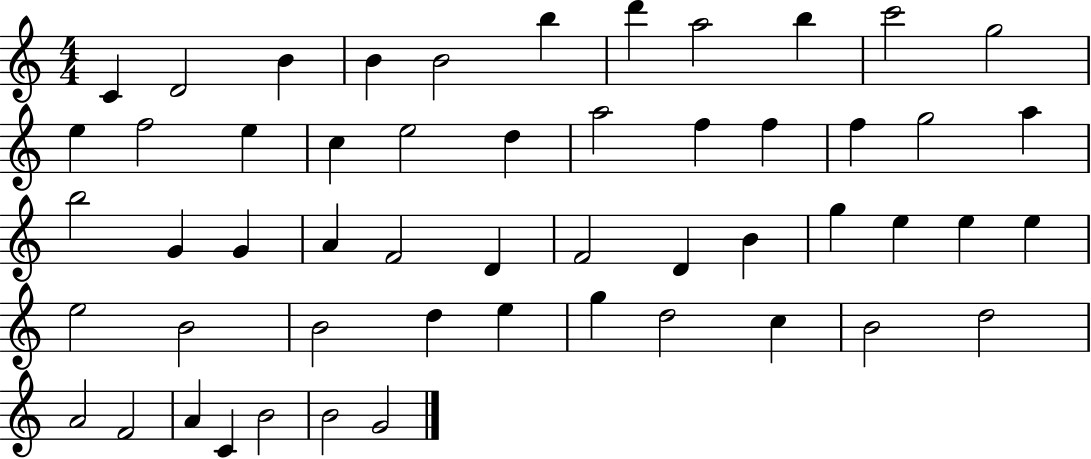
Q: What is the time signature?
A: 4/4